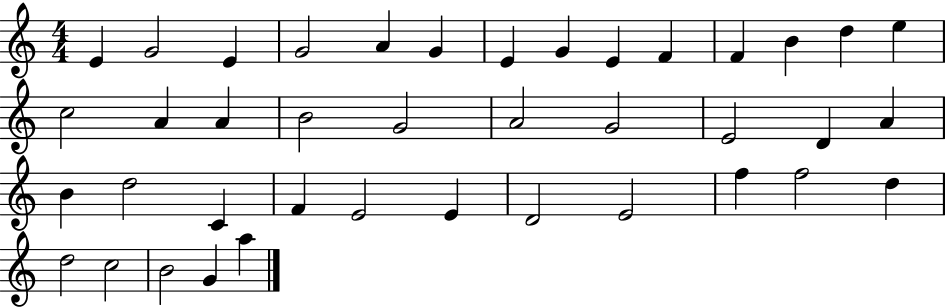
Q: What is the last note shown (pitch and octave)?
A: A5